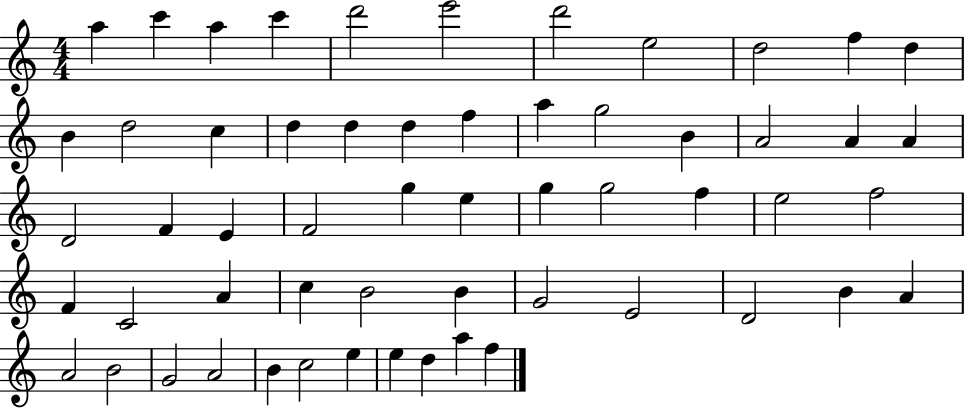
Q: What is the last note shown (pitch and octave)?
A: F5